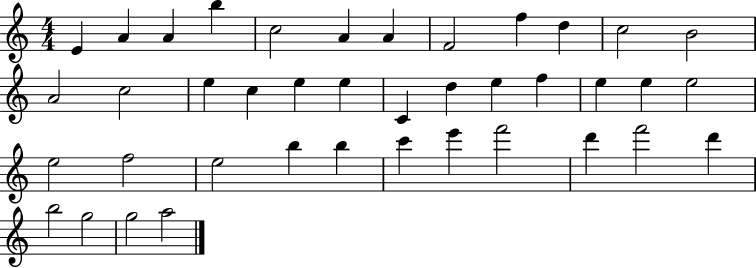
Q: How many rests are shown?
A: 0